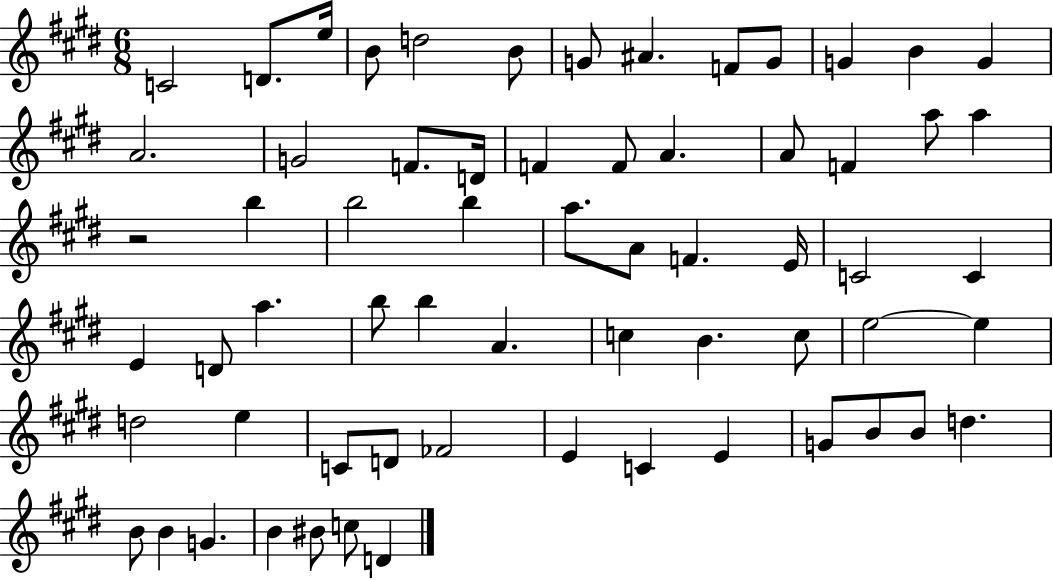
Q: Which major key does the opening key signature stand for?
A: E major